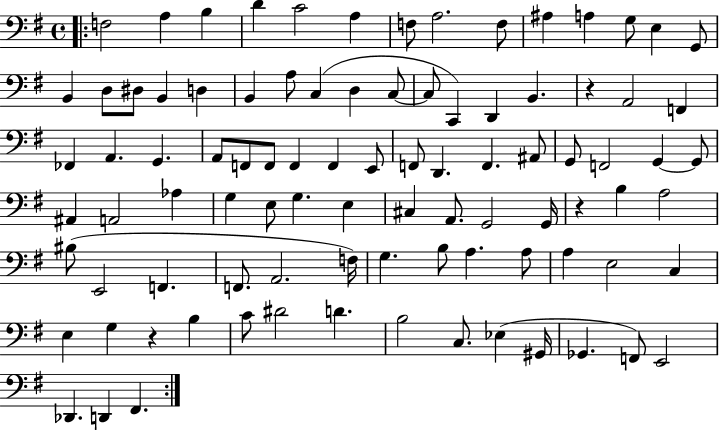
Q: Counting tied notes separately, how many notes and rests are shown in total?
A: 92